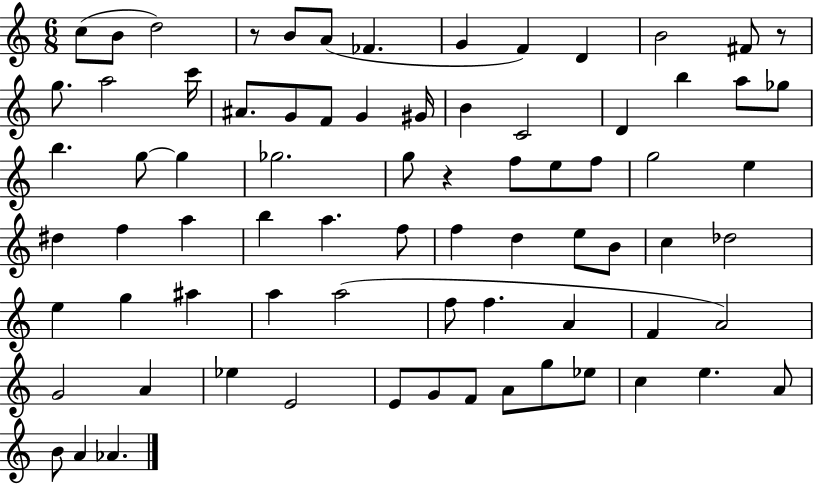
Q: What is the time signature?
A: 6/8